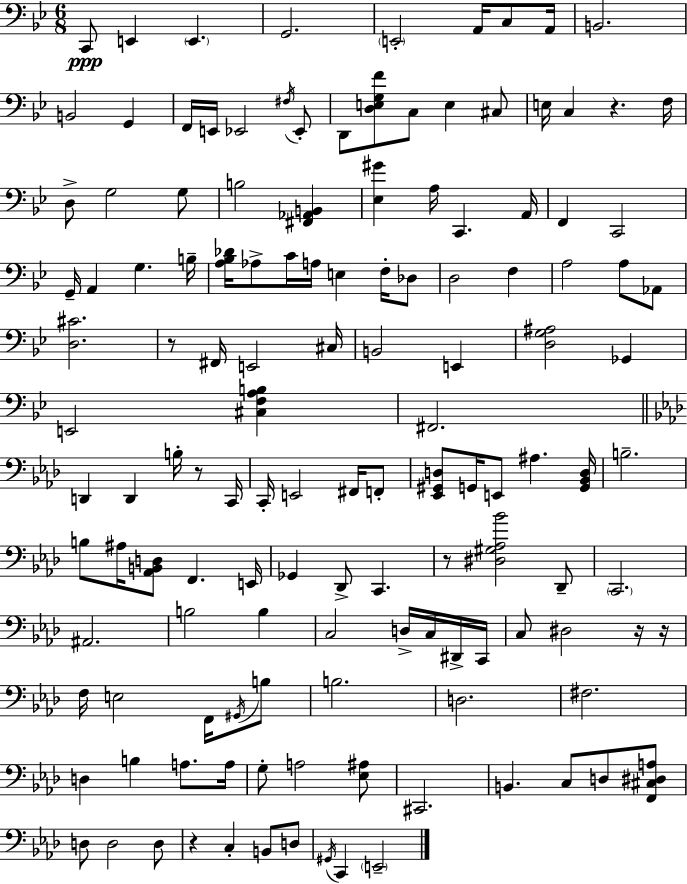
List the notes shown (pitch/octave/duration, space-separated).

C2/e E2/q E2/q. G2/h. E2/h A2/s C3/e A2/s B2/h. B2/h G2/q F2/s E2/s Eb2/h {F#3/s} Eb2/e D2/e [D3,E3,G3,F4]/e C3/e E3/q C#3/e E3/s C3/q R/q. F3/s D3/e G3/h G3/e B3/h [F#2,Ab2,B2]/q [Eb3,G#4]/q A3/s C2/q. A2/s F2/q C2/h G2/s A2/q G3/q. B3/s [A3,Bb3,Db4]/s Ab3/e C4/s A3/s E3/q F3/s Db3/e D3/h F3/q A3/h A3/e Ab2/e [D3,C#4]/h. R/e F#2/s E2/h C#3/s B2/h E2/q [D3,G3,A#3]/h Gb2/q E2/h [C#3,F3,A3,B3]/q F#2/h. D2/q D2/q B3/s R/e C2/s C2/s E2/h F#2/s F2/e [Eb2,G#2,D3]/e G2/s E2/e A#3/q. [G2,Bb2,D3]/s B3/h. B3/e A#3/s [Ab2,B2,D3]/e F2/q. E2/s Gb2/q Db2/e C2/q. R/e [D#3,G#3,Ab3,Bb4]/h Db2/e C2/h. A#2/h. B3/h B3/q C3/h D3/s C3/s D#2/s C2/s C3/e D#3/h R/s R/s F3/s E3/h F2/s {G#2/s} B3/e B3/h. D3/h. F#3/h. D3/q B3/q A3/e. A3/s G3/e A3/h [Eb3,A#3]/e C#2/h. B2/q. C3/e D3/e [F2,C#3,D#3,A3]/e D3/e D3/h D3/e R/q C3/q B2/e D3/e {G#2/s} C2/q E2/h